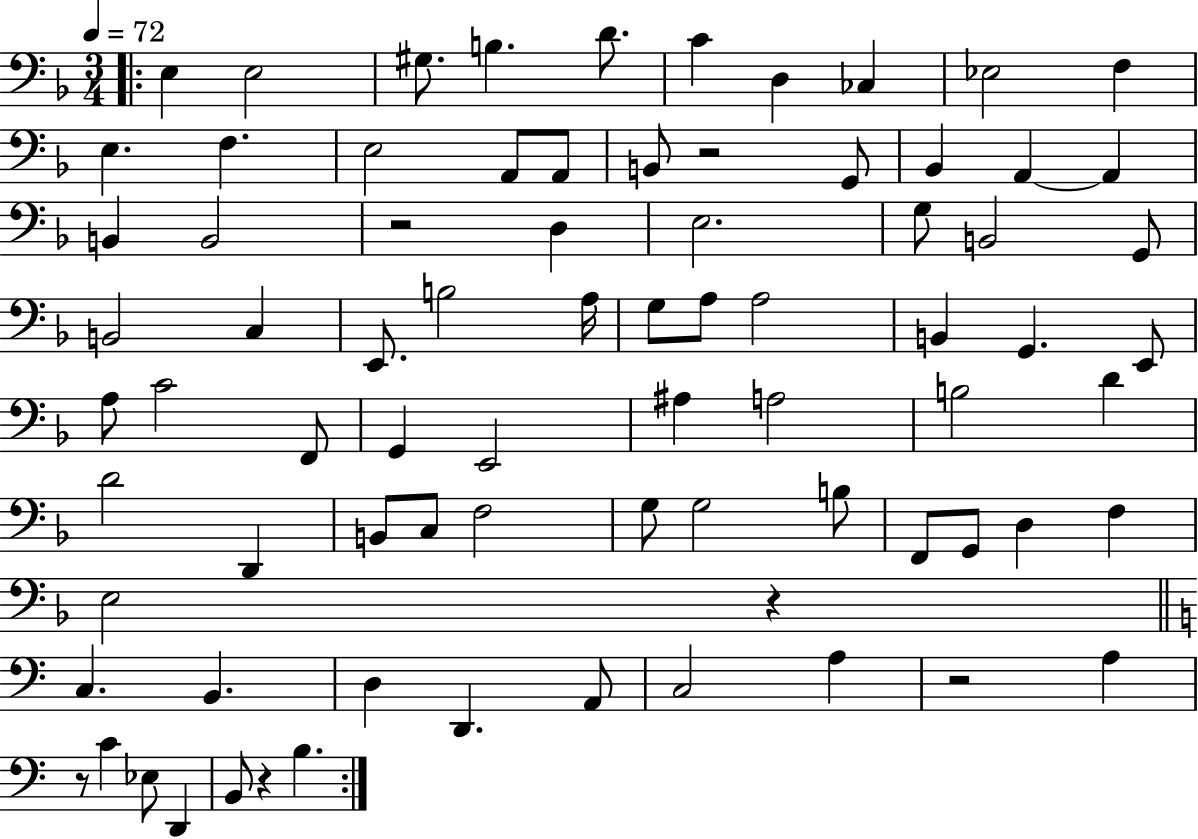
{
  \clef bass
  \numericTimeSignature
  \time 3/4
  \key f \major
  \tempo 4 = 72
  \repeat volta 2 { \bar ".|:" e4 e2 | gis8. b4. d'8. | c'4 d4 ces4 | ees2 f4 | \break e4. f4. | e2 a,8 a,8 | b,8 r2 g,8 | bes,4 a,4~ a,4 | \break b,4 b,2 | r2 d4 | e2. | g8 b,2 g,8 | \break b,2 c4 | e,8. b2 a16 | g8 a8 a2 | b,4 g,4. e,8 | \break a8 c'2 f,8 | g,4 e,2 | ais4 a2 | b2 d'4 | \break d'2 d,4 | b,8 c8 f2 | g8 g2 b8 | f,8 g,8 d4 f4 | \break e2 r4 | \bar "||" \break \key c \major c4. b,4. | d4 d,4. a,8 | c2 a4 | r2 a4 | \break r8 c'4 ees8 d,4 | b,8 r4 b4. | }
}